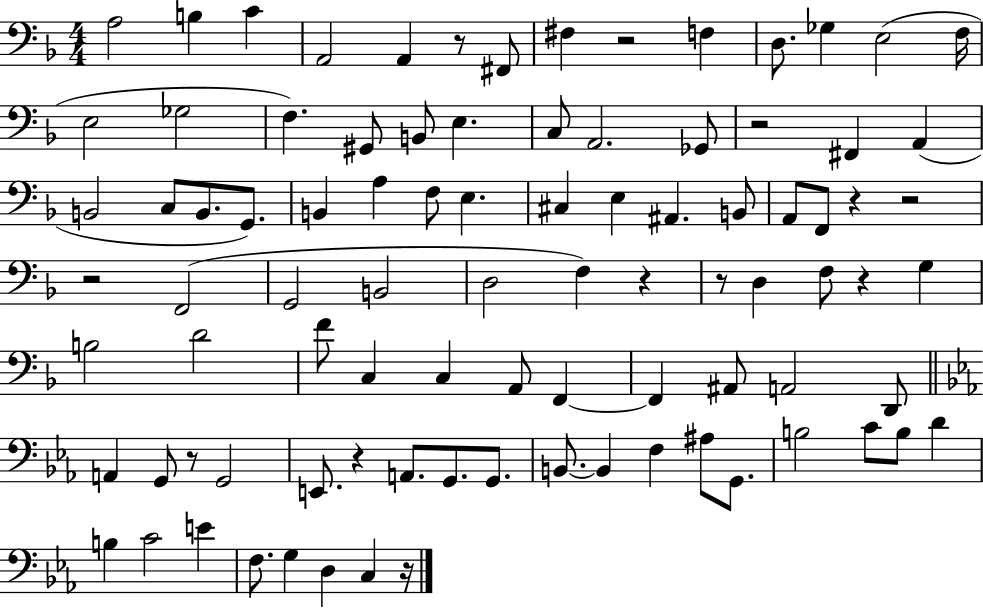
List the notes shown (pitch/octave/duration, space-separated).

A3/h B3/q C4/q A2/h A2/q R/e F#2/e F#3/q R/h F3/q D3/e. Gb3/q E3/h F3/s E3/h Gb3/h F3/q. G#2/e B2/e E3/q. C3/e A2/h. Gb2/e R/h F#2/q A2/q B2/h C3/e B2/e. G2/e. B2/q A3/q F3/e E3/q. C#3/q E3/q A#2/q. B2/e A2/e F2/e R/q R/h R/h F2/h G2/h B2/h D3/h F3/q R/q R/e D3/q F3/e R/q G3/q B3/h D4/h F4/e C3/q C3/q A2/e F2/q F2/q A#2/e A2/h D2/e A2/q G2/e R/e G2/h E2/e. R/q A2/e. G2/e. G2/e. B2/e. B2/q F3/q A#3/e G2/e. B3/h C4/e B3/e D4/q B3/q C4/h E4/q F3/e. G3/q D3/q C3/q R/s